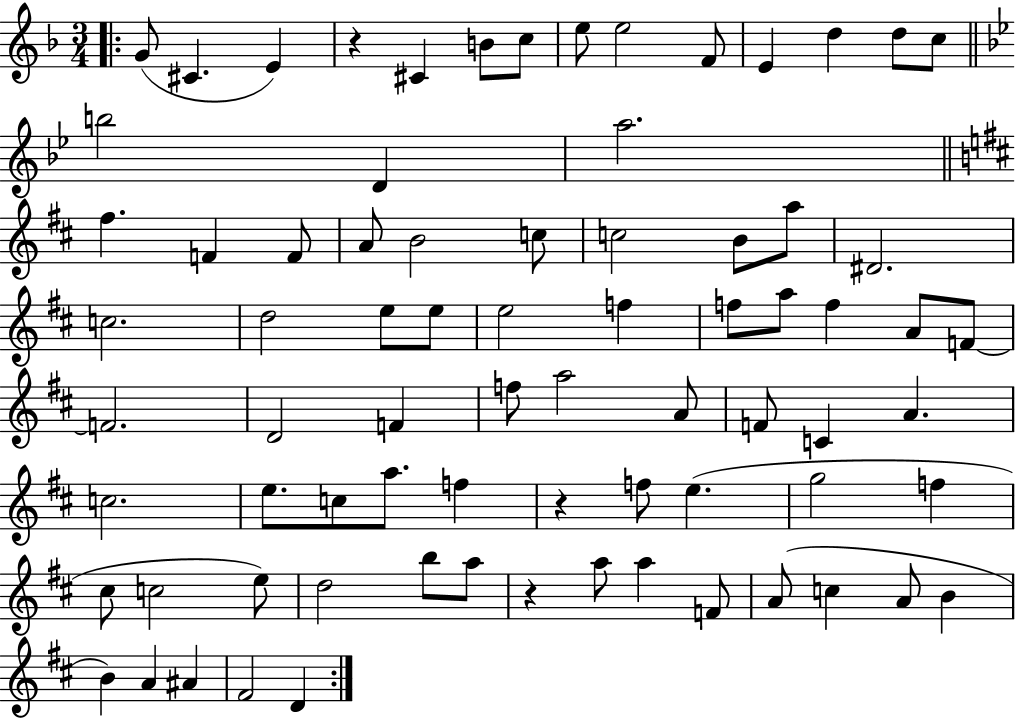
{
  \clef treble
  \numericTimeSignature
  \time 3/4
  \key f \major
  \repeat volta 2 { \bar ".|:" g'8( cis'4. e'4) | r4 cis'4 b'8 c''8 | e''8 e''2 f'8 | e'4 d''4 d''8 c''8 | \break \bar "||" \break \key bes \major b''2 d'4 | a''2. | \bar "||" \break \key b \minor fis''4. f'4 f'8 | a'8 b'2 c''8 | c''2 b'8 a''8 | dis'2. | \break c''2. | d''2 e''8 e''8 | e''2 f''4 | f''8 a''8 f''4 a'8 f'8~ | \break f'2. | d'2 f'4 | f''8 a''2 a'8 | f'8 c'4 a'4. | \break c''2. | e''8. c''8 a''8. f''4 | r4 f''8 e''4.( | g''2 f''4 | \break cis''8 c''2 e''8) | d''2 b''8 a''8 | r4 a''8 a''4 f'8 | a'8( c''4 a'8 b'4 | \break b'4) a'4 ais'4 | fis'2 d'4 | }
}